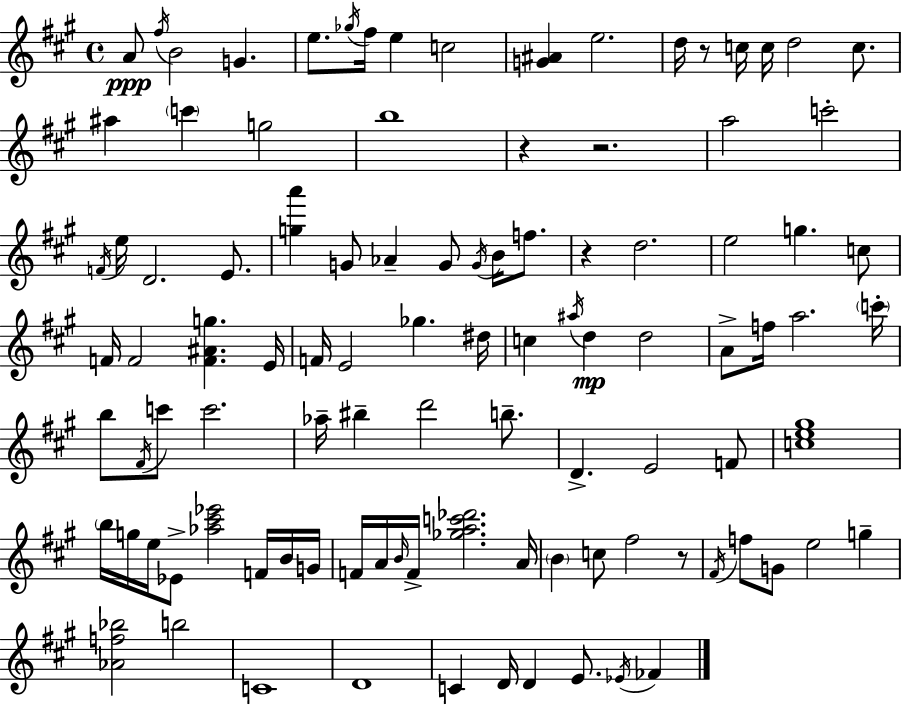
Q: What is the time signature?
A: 4/4